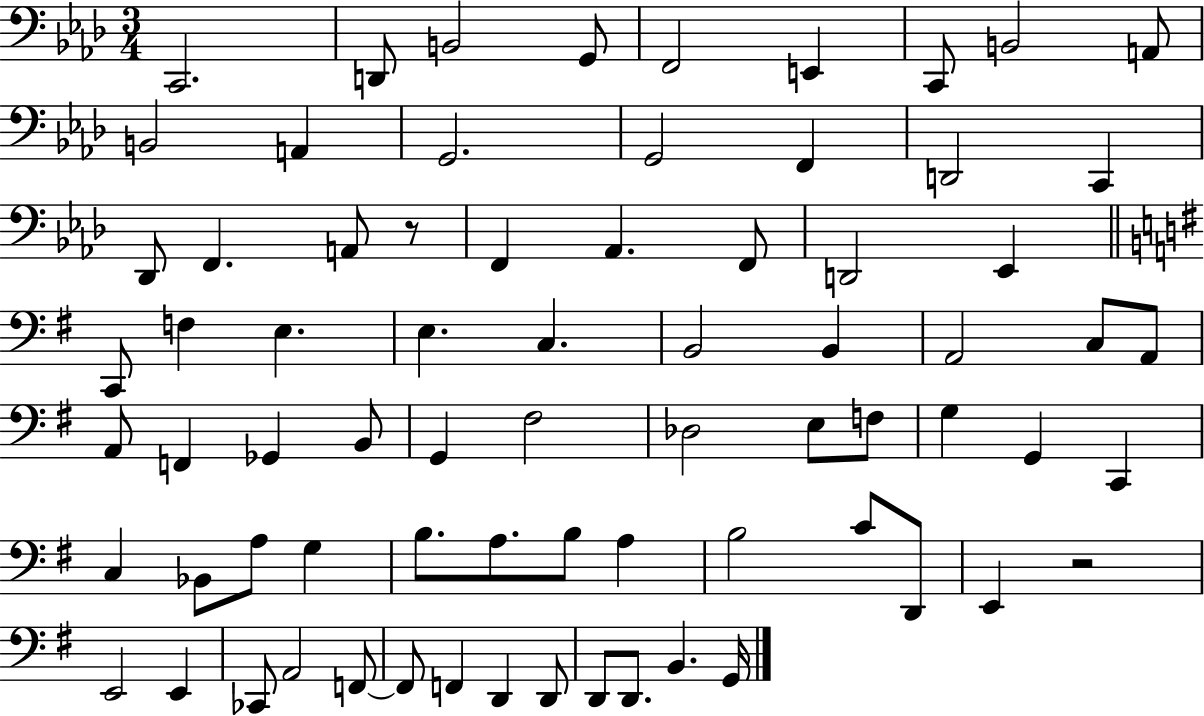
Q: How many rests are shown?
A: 2